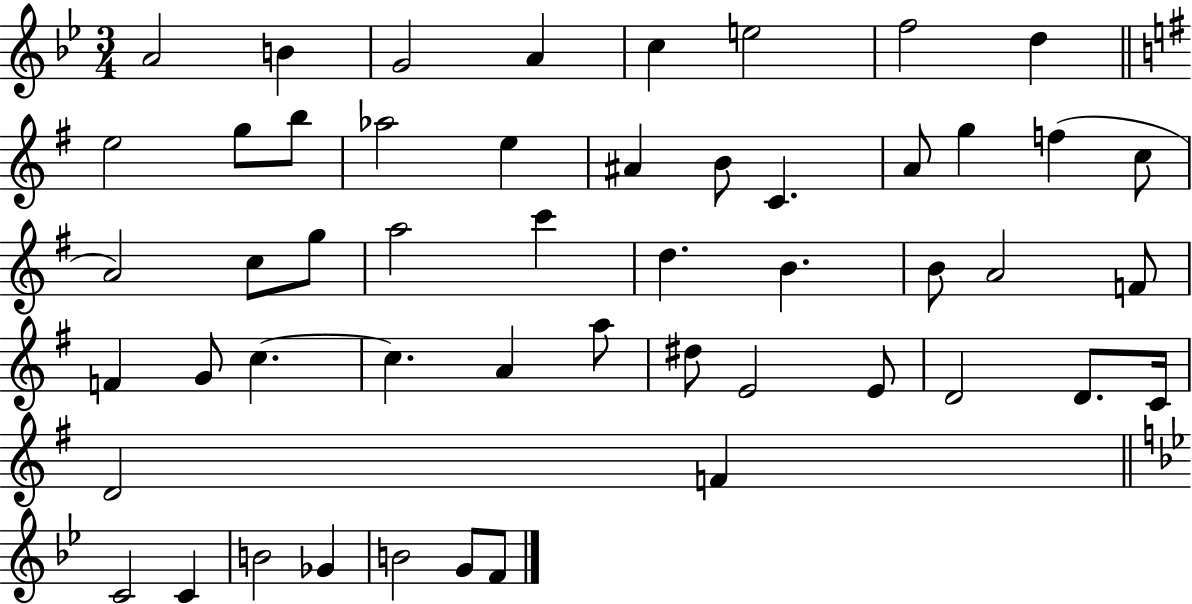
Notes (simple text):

A4/h B4/q G4/h A4/q C5/q E5/h F5/h D5/q E5/h G5/e B5/e Ab5/h E5/q A#4/q B4/e C4/q. A4/e G5/q F5/q C5/e A4/h C5/e G5/e A5/h C6/q D5/q. B4/q. B4/e A4/h F4/e F4/q G4/e C5/q. C5/q. A4/q A5/e D#5/e E4/h E4/e D4/h D4/e. C4/s D4/h F4/q C4/h C4/q B4/h Gb4/q B4/h G4/e F4/e